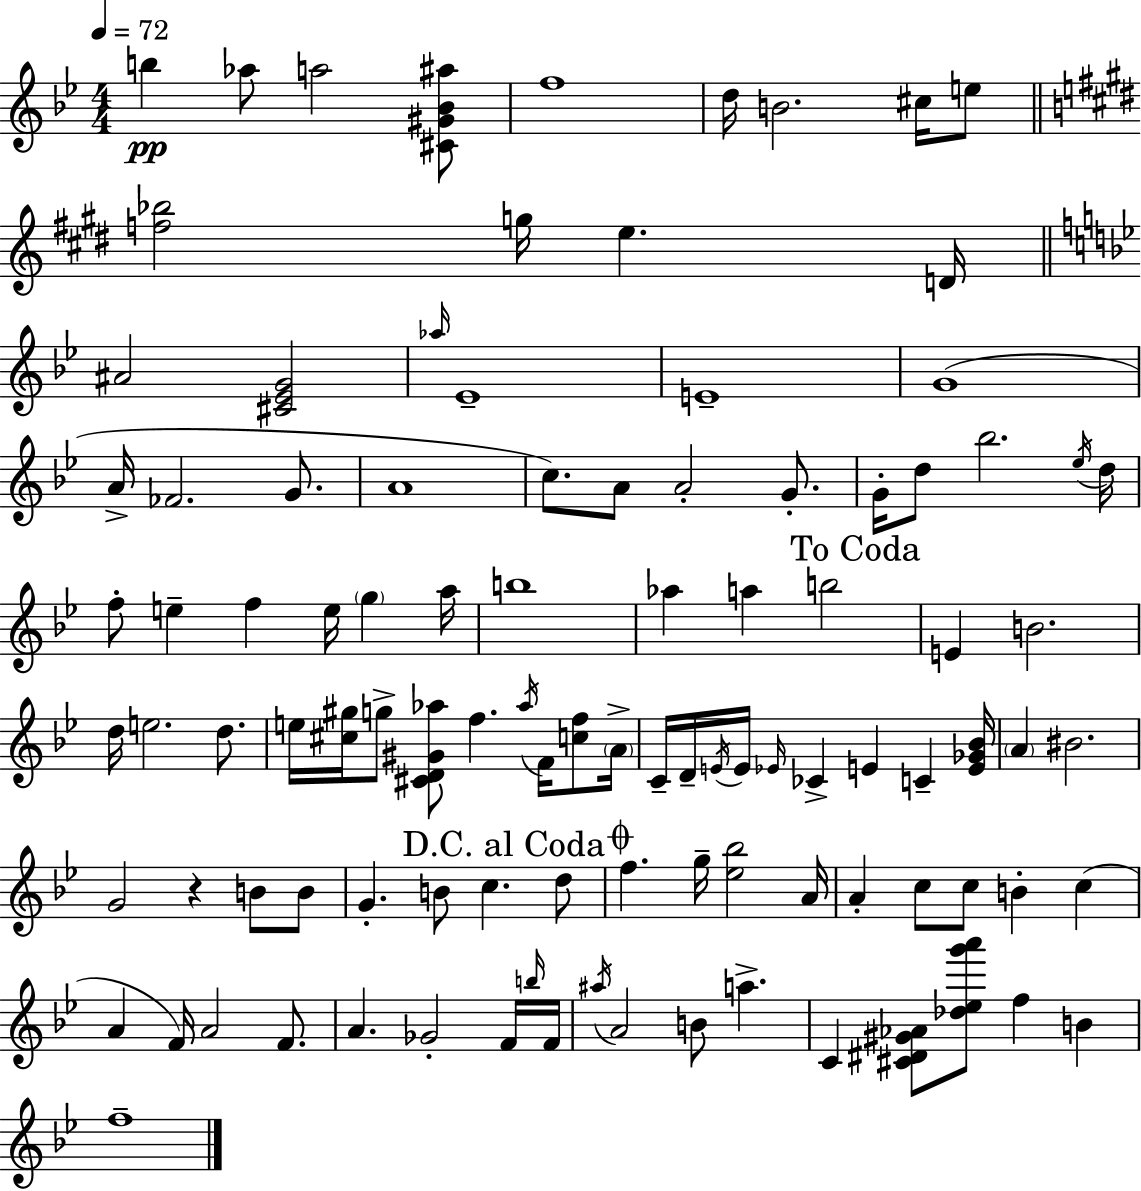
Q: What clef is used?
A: treble